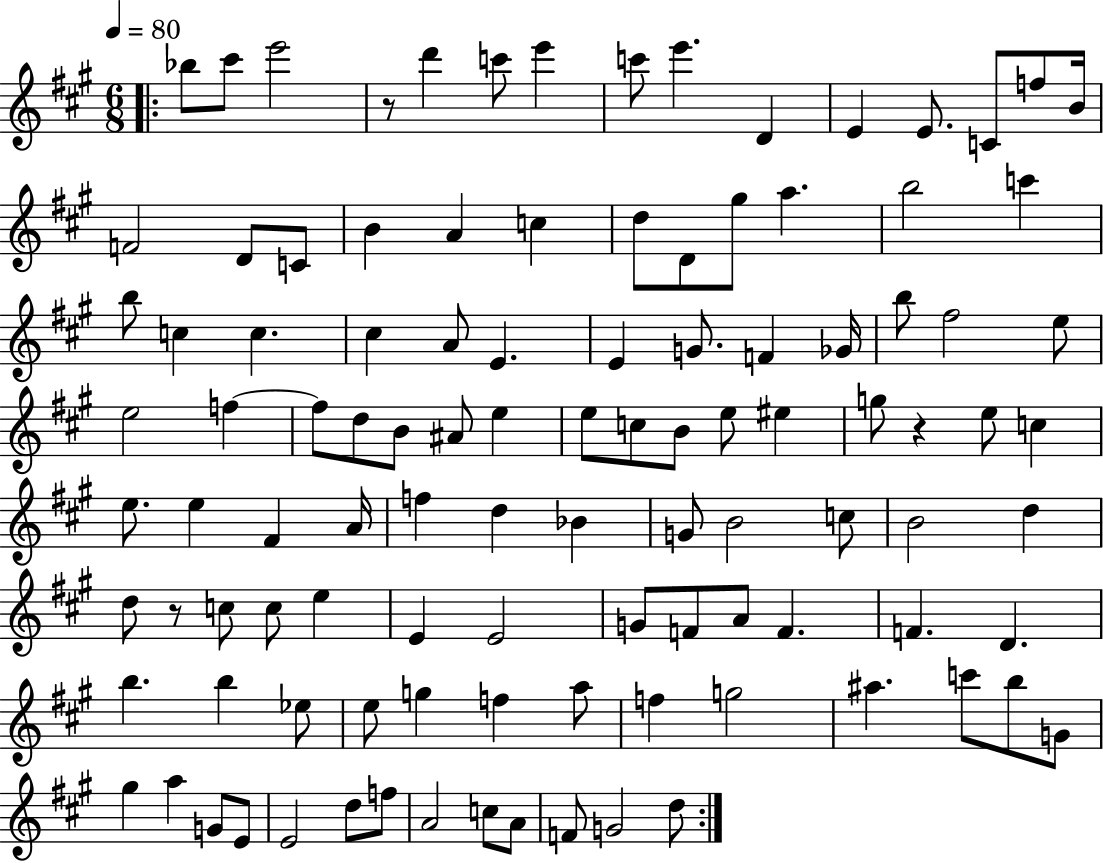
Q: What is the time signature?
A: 6/8